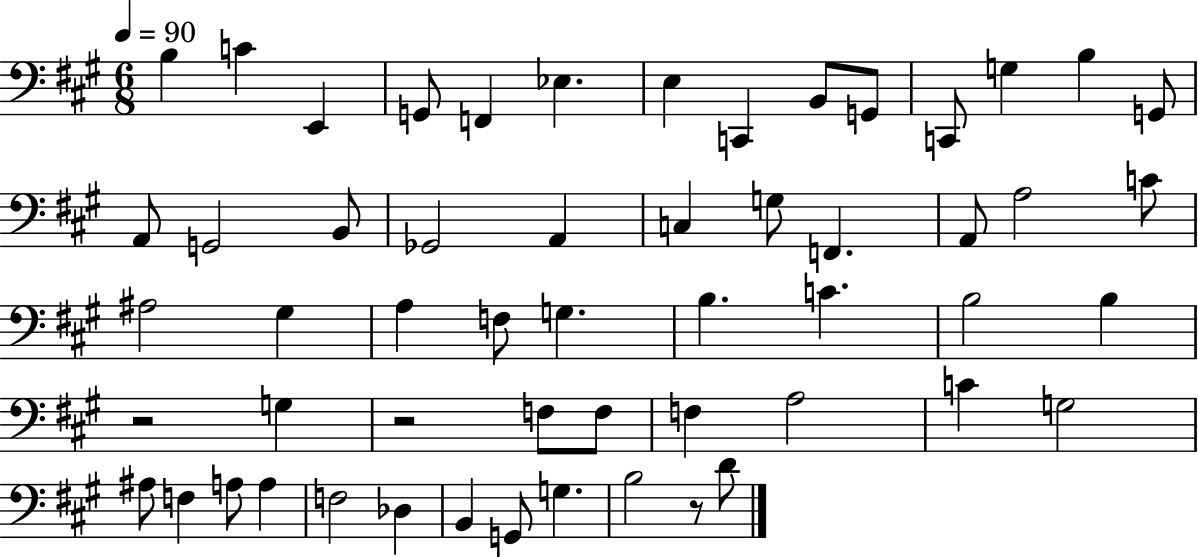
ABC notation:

X:1
T:
M:6/8
L:1/8
Q:1/4=90
K:A clef=bass
B,2 =C2 E,,2 | =G,, =F,,2 _E,3 | E,2 =C,,2 B,, =G,, | =C,, =G,2 B,2 =G,, |
A,, =G,,4 B,, | _G,,4 A,,2 | =C,2 =G, =F,,3 | A,, A,4 =C |
^A,4 G,2 | A,2 =F, =G,3 | B,3 =C3 | B,4 B,2 |
z4 =G,2 | z4 =F, =F, | =F,2 A,4 | =C2 =G,4 |
^A, =F,2 =A, =A,2 | =F,4 _D,2 | B,,2 =G,, =G,3 | B,4 z D |]